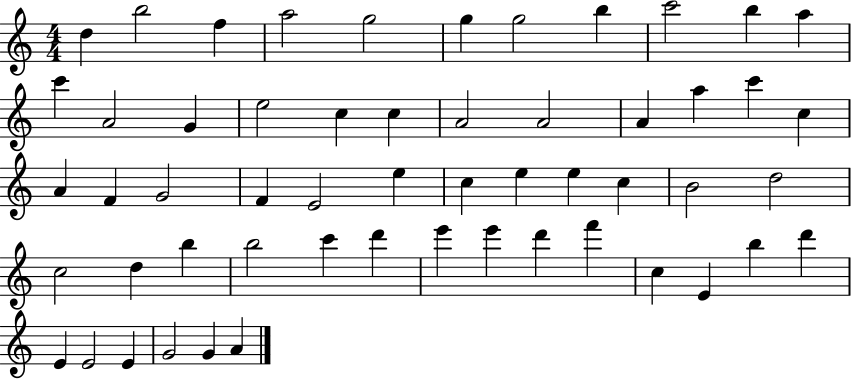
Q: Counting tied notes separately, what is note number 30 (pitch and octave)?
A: C5